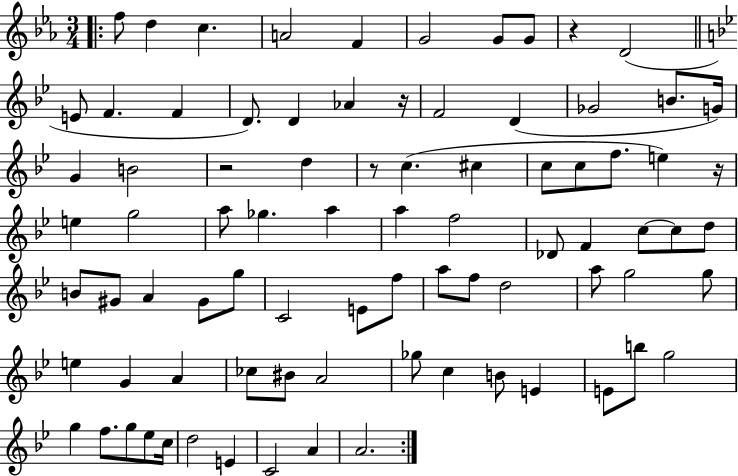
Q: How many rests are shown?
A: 5